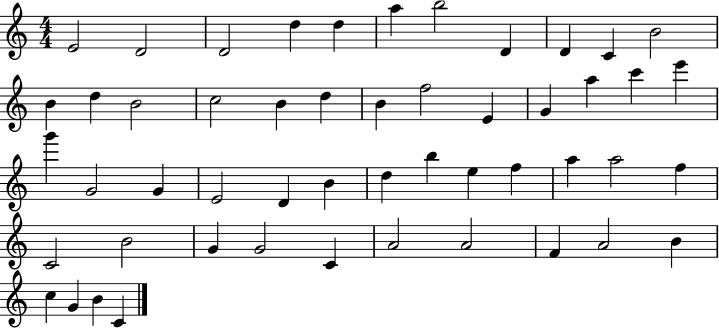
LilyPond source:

{
  \clef treble
  \numericTimeSignature
  \time 4/4
  \key c \major
  e'2 d'2 | d'2 d''4 d''4 | a''4 b''2 d'4 | d'4 c'4 b'2 | \break b'4 d''4 b'2 | c''2 b'4 d''4 | b'4 f''2 e'4 | g'4 a''4 c'''4 e'''4 | \break g'''4 g'2 g'4 | e'2 d'4 b'4 | d''4 b''4 e''4 f''4 | a''4 a''2 f''4 | \break c'2 b'2 | g'4 g'2 c'4 | a'2 a'2 | f'4 a'2 b'4 | \break c''4 g'4 b'4 c'4 | \bar "|."
}